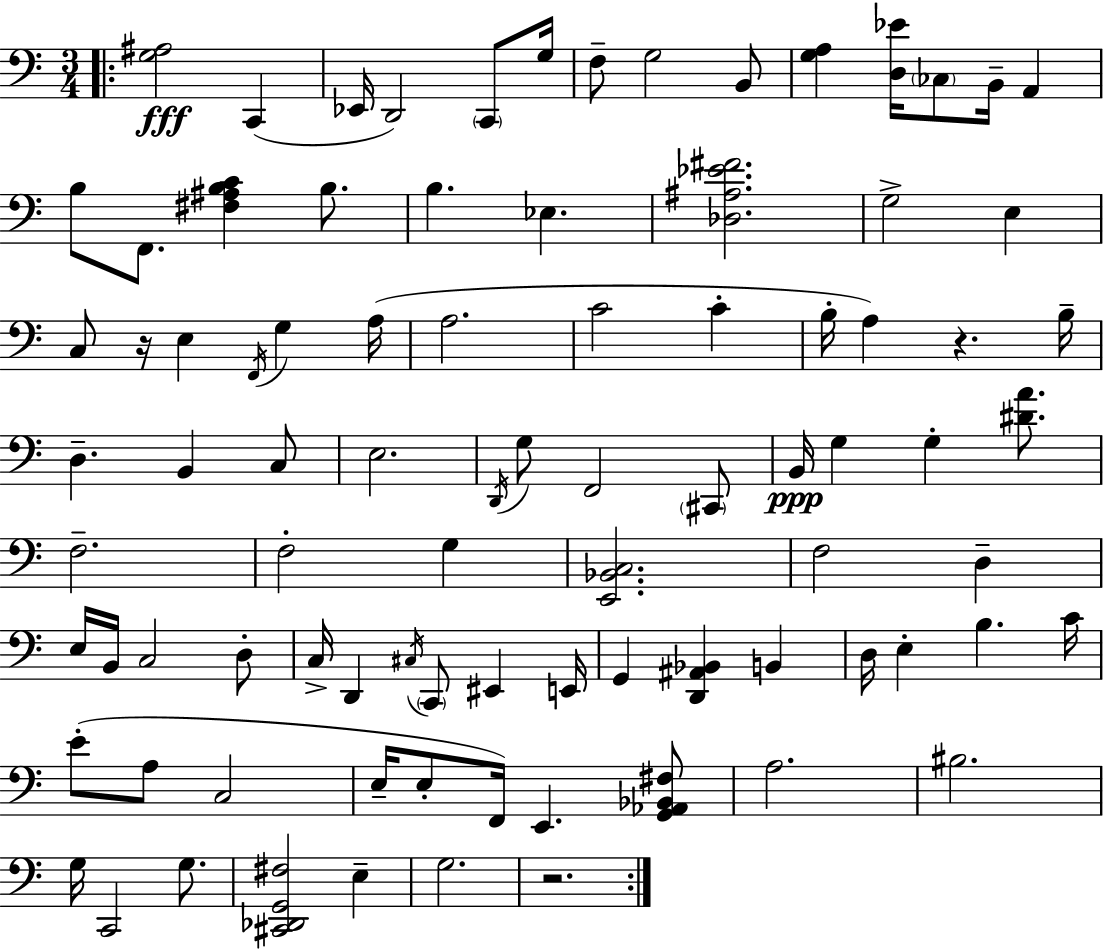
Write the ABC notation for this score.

X:1
T:
M:3/4
L:1/8
K:C clef=bass
|: !fff![G,^A,]4 (C,,2 | _E,,/2 D,,4) C,, G,/2 | !tenuto!F, G,4 B,, | [G,A,]2 [D,_E]/2 _C, !tenuto!B,,/2 A,,2 |
B, F,,3/2 [^F,^A,B,C]2 B,3/2 | B,3 _E,3 | [_D,^A,_E^F]6 | !accent!G,4 E,2 |
C, z/2 E,2 {/F,,/2} G,2 (A,/2 | A,6 | C4 .C2 | .B,/2 A,2) z3 !tenuto!B,/2 |
!tenuto!D,3 B,,2 C, | E,6 | {/D,,/2} G, F,,4 ^C,, | !ppp!B,,/2 G,2 .G,2 [^DA]3/2 |
!tenuto!F,6 | .F,4 G,2 | [E,,_B,,C,]6 | F,4 !tenuto!D,2 |
E,/2 B,,/2 C,4 .D, | !accent!C,/2 D,,2 {/^C,/2} =C,, ^E,,2 =E,,/2 | G,,2 [D,,^A,,_B,,]2 =B,,2 | D,/2 .E,2 B,3 C/2 |
(.E A, C,4 | !tenuto!E,/2 .E, F,,/2) E,,3 [G,,_A,,_B,,^F,] | A,6 | ^B,6 |
G,/2 C,,4 G,3/2 | [^C,,_D,,G,,^F,]4 !tenuto!E,2 | G,6 | z6 :|